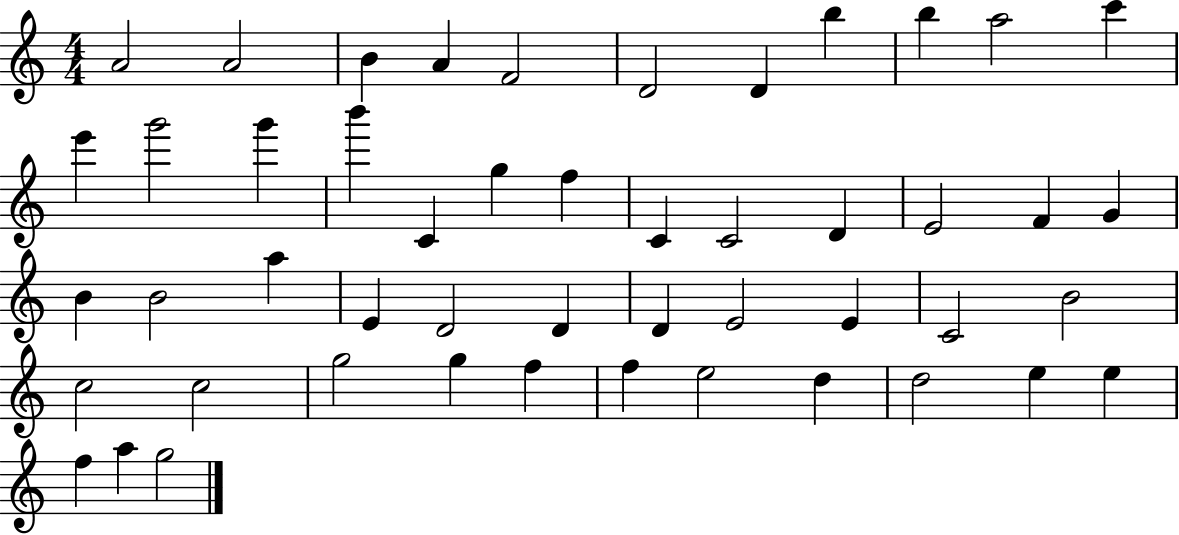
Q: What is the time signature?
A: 4/4